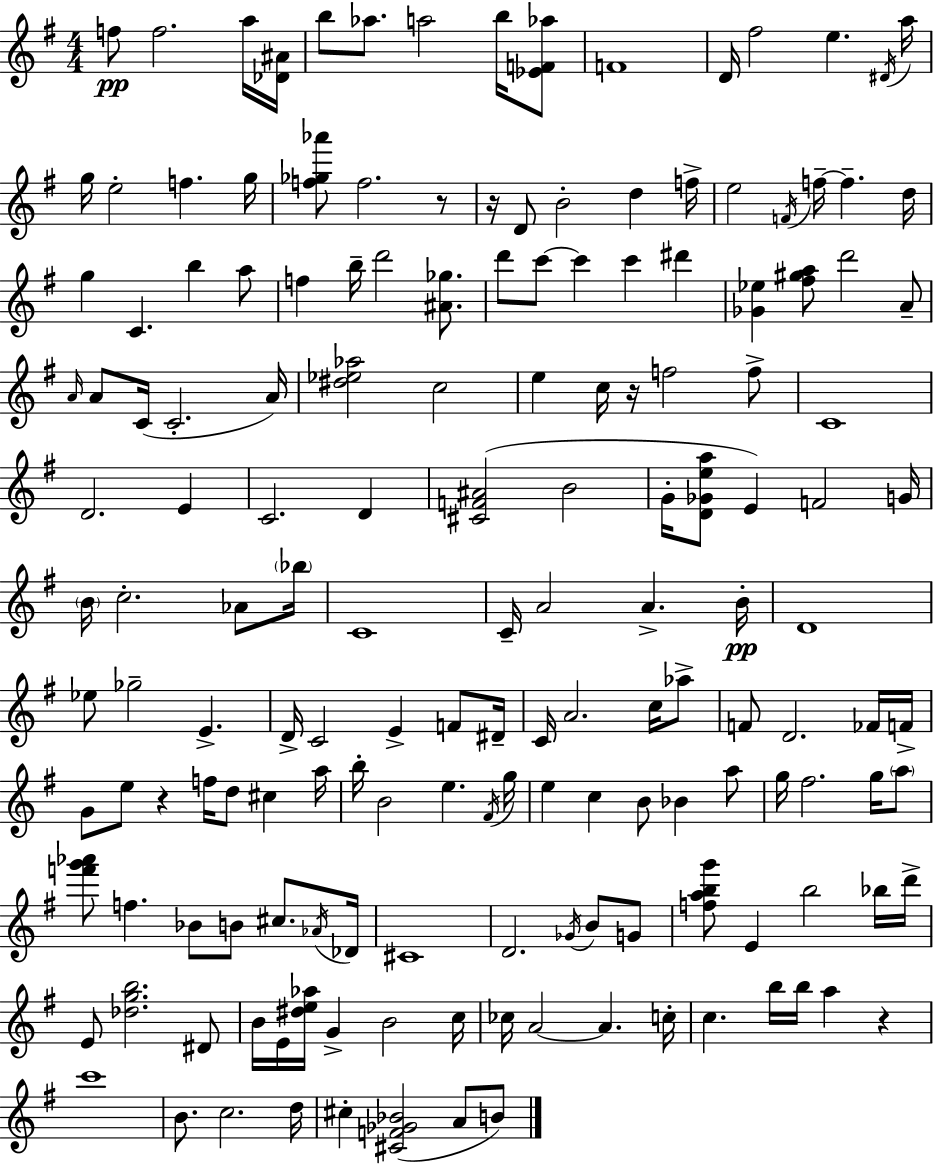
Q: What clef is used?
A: treble